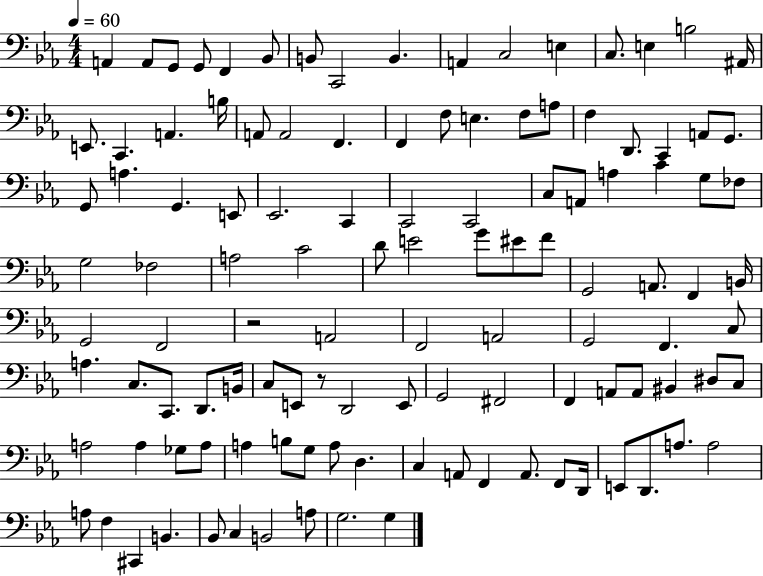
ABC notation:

X:1
T:
M:4/4
L:1/8
Q:1/4=60
K:Eb clef=bass
=A,,2 =A,, G,, G,, F,,2 B,, | =B,, C,,4 =B,,3 | =A,,2 C,4 =E,2 | C,3/2 =E,2 =B,4 ^A,,/2 |
=E,,3/2 C,,3 =A,,3 =B,/2 | =A,, =A,,4 F,,3 | F,,2 F, =E,3 F, =A, | F,2 D,,3/2 C,,2 =A,, G,,3/2 |
G,, =A,3 G,,3 =E,, | E,,6 C,,2 | C,,4 C,,4 | C, =A,, =A,2 C2 G, _F, |
G,4 _F,4 | =A,4 C4 | D =E4 G ^E F | G,,4 =A,,3/2 F,,2 =B,,/2 |
G,,4 F,,4 | z4 =A,,4 | F,,4 =A,,4 | G,,4 F,,3 C, |
=A,3 C,3/2 C,,3/2 D,,3/2 =B,,/2 | C, =E,, z D,,4 =E,, | G,,4 ^F,,4 | F,,2 =A,, =A,, ^B,,2 ^D, C, |
=A,4 =A,2 _G, =A, | =A,2 =B, G, =A, D,3 | C,2 =A,, F,,2 =A,,3/2 F,, D,,/2 | =E,, D,,3/2 =A,3/2 =A,4 |
=A, F,2 ^C,,2 =B,,3 | B,, C,2 =B,,4 =A, | G,6 G,2 |]